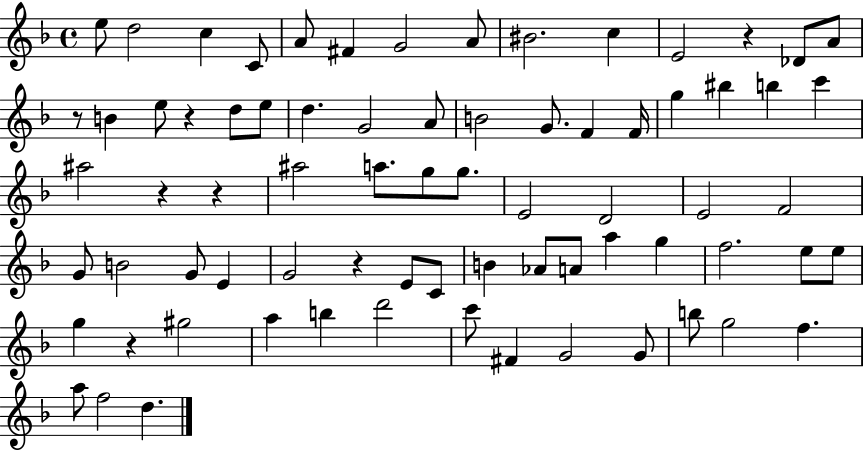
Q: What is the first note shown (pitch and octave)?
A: E5